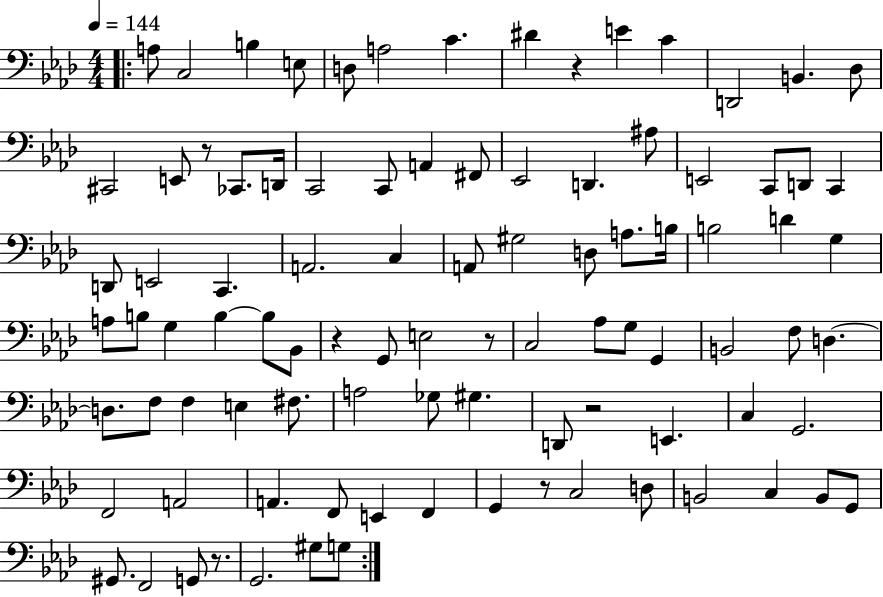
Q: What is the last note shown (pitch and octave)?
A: G3